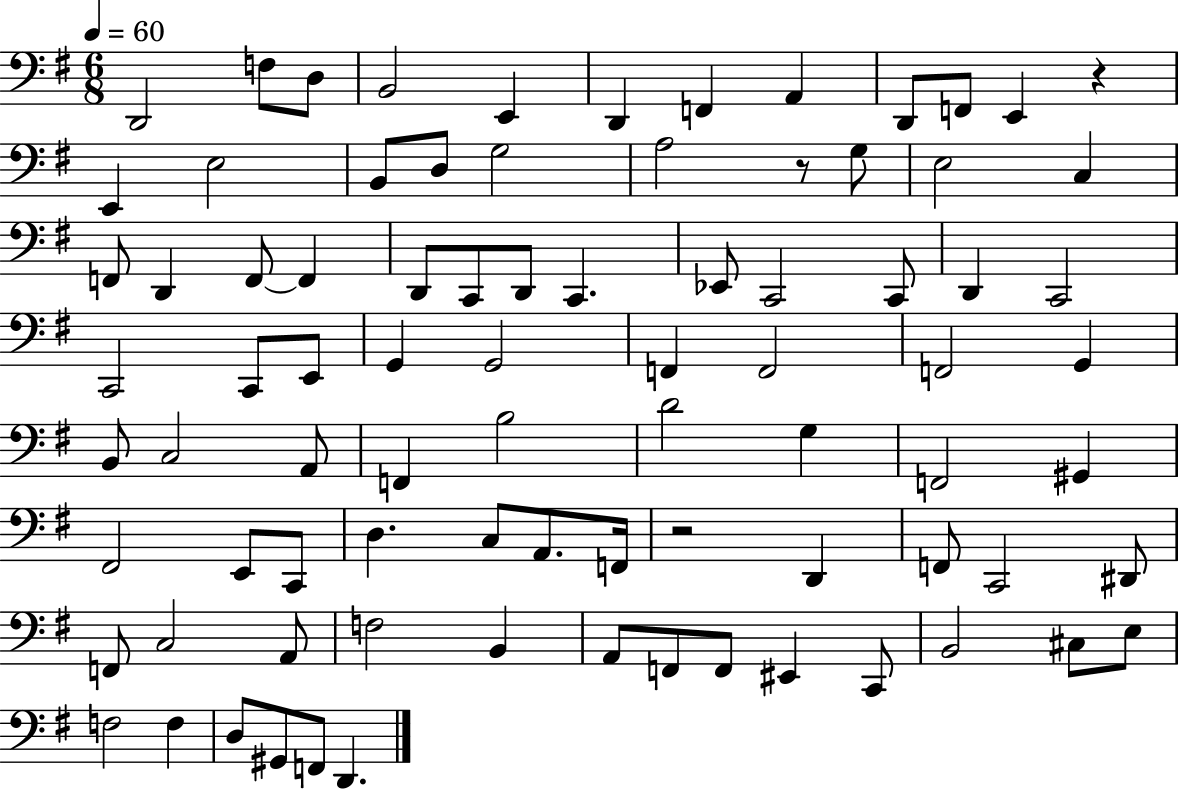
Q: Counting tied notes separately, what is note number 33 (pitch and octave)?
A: C2